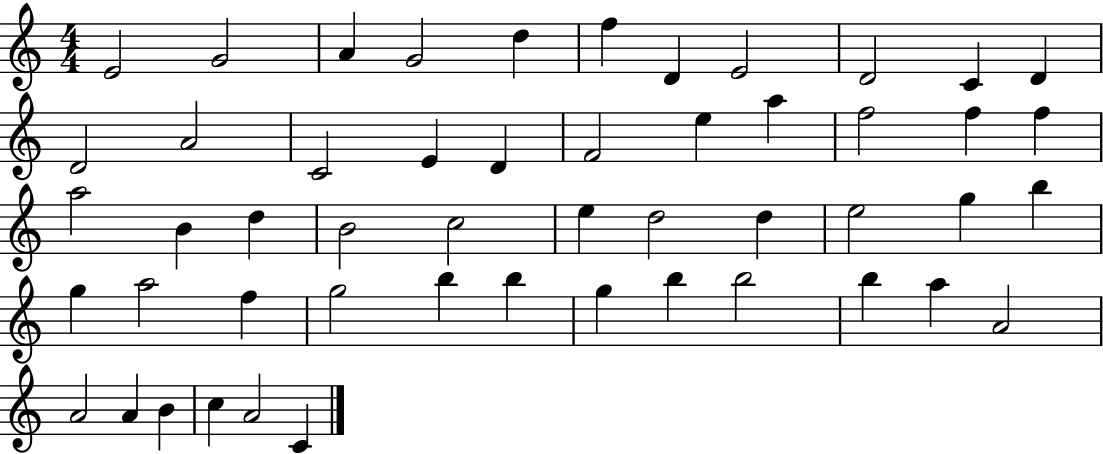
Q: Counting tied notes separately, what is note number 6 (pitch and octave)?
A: F5